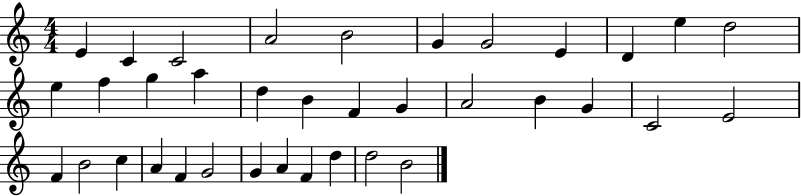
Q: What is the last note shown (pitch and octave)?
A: B4